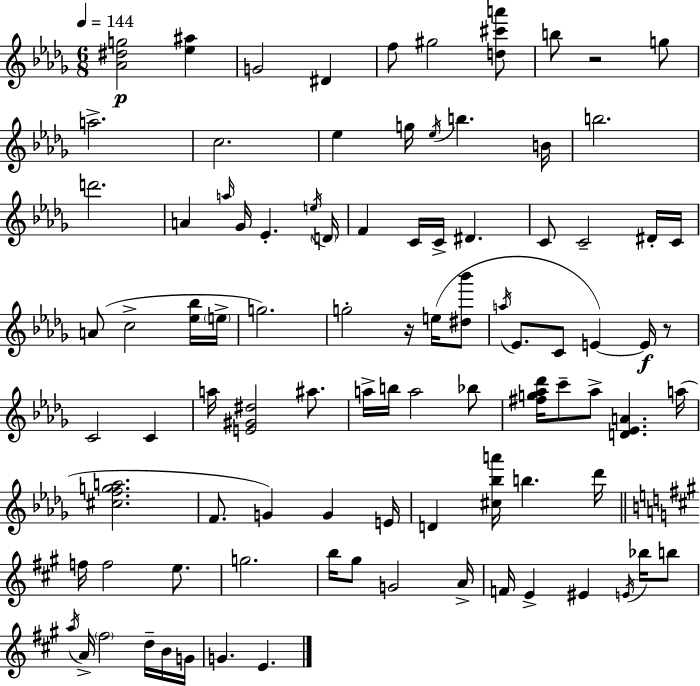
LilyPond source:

{
  \clef treble
  \numericTimeSignature
  \time 6/8
  \key bes \minor
  \tempo 4 = 144
  <aes' dis'' g''>2\p <ees'' ais''>4 | g'2 dis'4 | f''8 gis''2 <d'' cis''' a'''>8 | b''8 r2 g''8 | \break a''2.-> | c''2. | ees''4 g''16 \acciaccatura { ees''16 } b''4. b'16 | b''2. | \break d'''2. | a'4 \grace { a''16 } ges'16 ees'4.-. \acciaccatura { e''16 } \parenthesize d'16 | f'4 c'16 c'16-> dis'4. | c'8 c'2-- dis'16-. c'16 | \break a'8( c''2-> <ees'' bes''>16 \parenthesize e''16-> | g''2.) | g''2-. r16 e''16( <dis'' bes'''>8 | \acciaccatura { a''16 } ees'8. c'8 e'4~) e'16\f r8 | \break c'2 c'4 | a''16 <e' gis' dis''>2 ais''8. | a''16-> b''16 a''2 bes''8 | <fis'' g'' aes'' des'''>16 c'''8-- aes''8-> <d' ees' a'>4. a''16( | \break <cis'' f'' g'' a''>2. | f'8. g'4) g'4 e'16 | d'4 <cis'' bes'' a'''>16 b''4. des'''16 | \bar "||" \break \key a \major f''16 f''2 e''8. | g''2. | b''16 gis''8 g'2 a'16-> | f'16 e'4-> eis'4 \acciaccatura { e'16 } bes''16 b''8 | \break \acciaccatura { a''16 } a'16-> \parenthesize fis''2 d''16-- b'16 g'16 | g'4. e'4. | \bar "|."
}